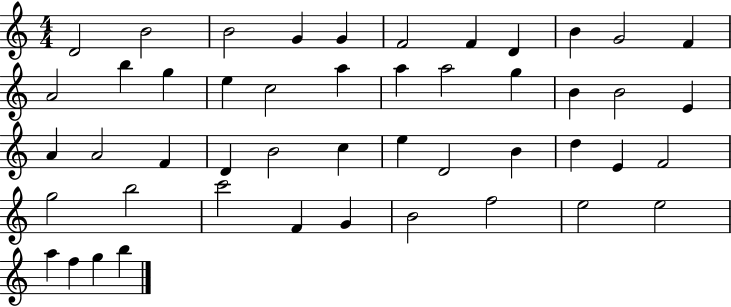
{
  \clef treble
  \numericTimeSignature
  \time 4/4
  \key c \major
  d'2 b'2 | b'2 g'4 g'4 | f'2 f'4 d'4 | b'4 g'2 f'4 | \break a'2 b''4 g''4 | e''4 c''2 a''4 | a''4 a''2 g''4 | b'4 b'2 e'4 | \break a'4 a'2 f'4 | d'4 b'2 c''4 | e''4 d'2 b'4 | d''4 e'4 f'2 | \break g''2 b''2 | c'''2 f'4 g'4 | b'2 f''2 | e''2 e''2 | \break a''4 f''4 g''4 b''4 | \bar "|."
}